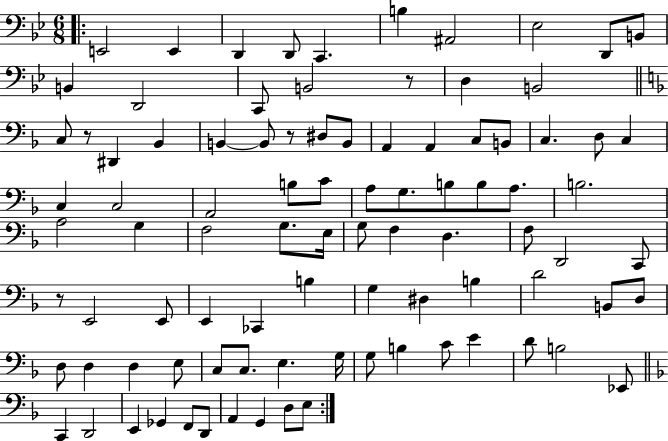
E2/h E2/q D2/q D2/e C2/q. B3/q A#2/h Eb3/h D2/e B2/e B2/q D2/h C2/e B2/h R/e D3/q B2/h C3/e R/e D#2/q Bb2/q B2/q B2/e R/e D#3/e B2/e A2/q A2/q C3/e B2/e C3/q. D3/e C3/q C3/q C3/h A2/h B3/e C4/e A3/e G3/e. B3/e B3/e A3/e. B3/h. A3/h G3/q F3/h G3/e. E3/s G3/e F3/q D3/q. F3/e D2/h C2/e R/e E2/h E2/e E2/q Cb2/q B3/q G3/q D#3/q B3/q D4/h B2/e D3/e D3/e D3/q D3/q E3/e C3/e C3/e. E3/q. G3/s G3/e B3/q C4/e E4/q D4/e B3/h Eb2/e C2/q D2/h E2/q Gb2/q F2/e D2/e A2/q G2/q D3/e E3/e